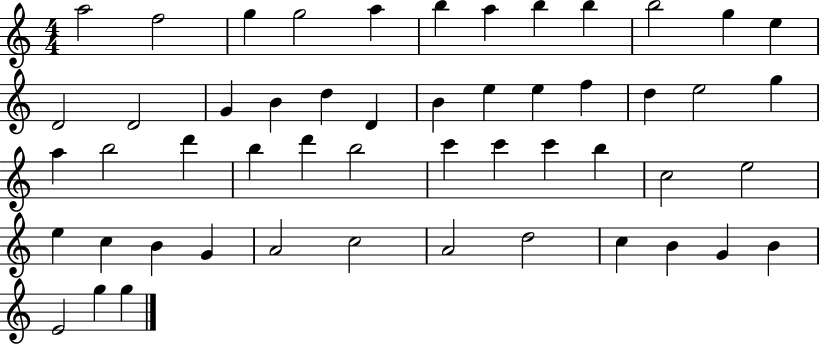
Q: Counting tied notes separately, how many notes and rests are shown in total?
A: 52